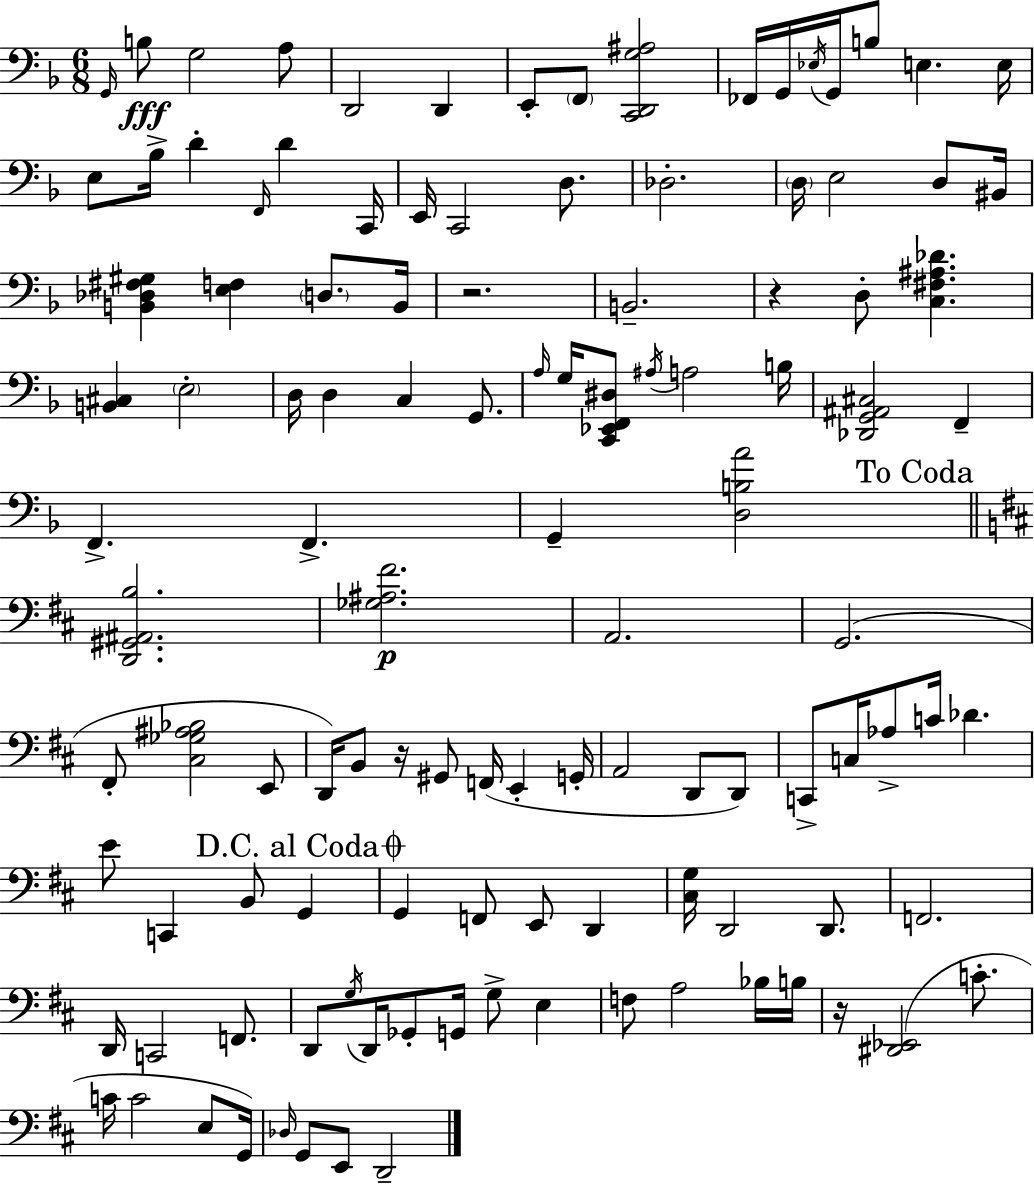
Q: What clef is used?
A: bass